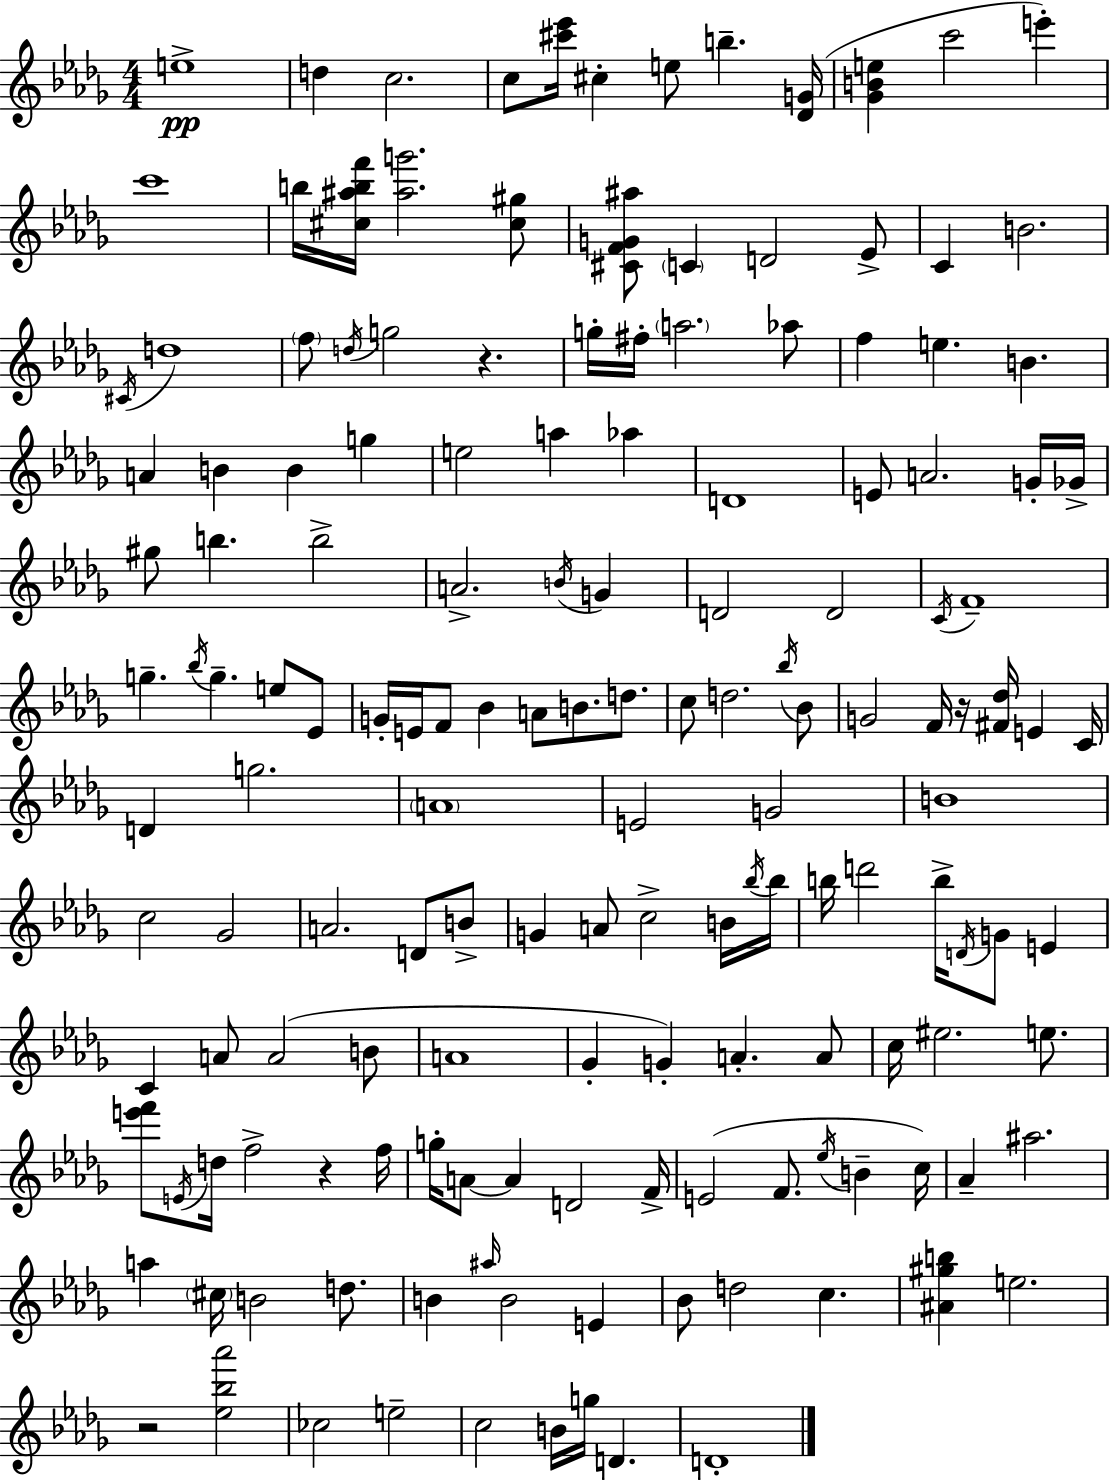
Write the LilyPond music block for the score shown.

{
  \clef treble
  \numericTimeSignature
  \time 4/4
  \key bes \minor
  e''1->\pp | d''4 c''2. | c''8 <cis''' ees'''>16 cis''4-. e''8 b''4.-- <des' g'>16( | <ges' b' e''>4 c'''2 e'''4-.) | \break c'''1 | b''16 <cis'' ais'' b'' f'''>16 <ais'' g'''>2. <cis'' gis''>8 | <cis' f' g' ais''>8 \parenthesize c'4 d'2 ees'8-> | c'4 b'2. | \break \acciaccatura { cis'16 } d''1 | \parenthesize f''8 \acciaccatura { d''16 } g''2 r4. | g''16-. fis''16-. \parenthesize a''2. aes''8 | f''4 e''4. b'4. | \break a'4 b'4 b'4 g''4 | e''2 a''4 aes''4 | d'1 | e'8 a'2. g'16-. ges'16-> | \break gis''8 b''4. b''2-> | a'2.-> \acciaccatura { b'16 } g'4 | d'2 d'2 | \acciaccatura { c'16 } f'1-- | \break g''4.-- \acciaccatura { bes''16 } g''4.-- e''8 ees'8 | g'16-. e'16 f'8 bes'4 a'8 b'8. d''8. | c''8 d''2. \acciaccatura { bes''16 } bes'8 | g'2 f'16 r16 <fis' des''>16 e'4 c'16 | \break d'4 g''2. | \parenthesize a'1 | e'2 g'2 | b'1 | \break c''2 ges'2 | a'2. d'8 b'8-> | g'4 a'8 c''2-> b'16 \acciaccatura { bes''16 } bes''16 | b''16 d'''2 b''16-> \acciaccatura { d'16 } g'8 e'4 | \break c'4 a'8 a'2( b'8 | a'1 | ges'4-. g'4-.) a'4.-. a'8 | c''16 eis''2. e''8. | \break <e''' f'''>8 \acciaccatura { e'16 } d''16 f''2-> r4 f''16 | g''16-. a'8~ a'4 d'2 f'16-> | e'2( f'8. \acciaccatura { ees''16 } b'4-- c''16) | aes'4-- ais''2. | \break a''4 \parenthesize cis''16 b'2 d''8. | b'4 \grace { ais''16 } b'2 e'4 | bes'8 d''2 c''4. | <ais' gis'' b''>4 e''2. | \break r2 <ees'' bes'' aes'''>2 | ces''2 e''2-- | c''2 b'16 g''16 d'4. | d'1-. | \break \bar "|."
}